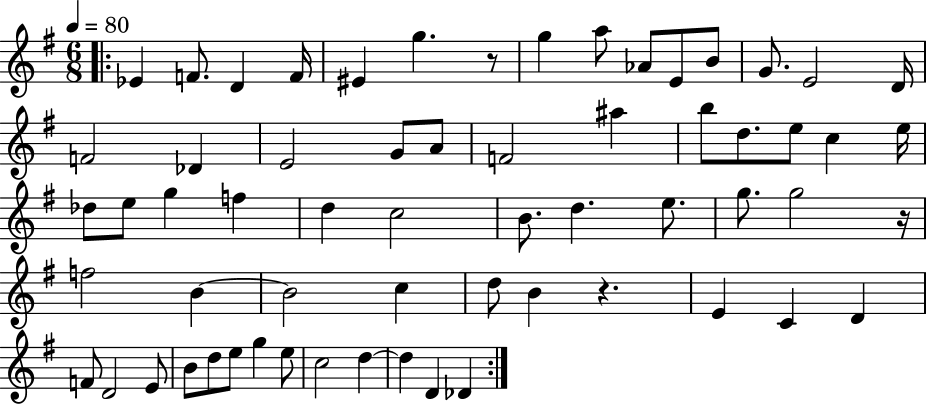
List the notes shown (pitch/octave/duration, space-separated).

Eb4/q F4/e. D4/q F4/s E#4/q G5/q. R/e G5/q A5/e Ab4/e E4/e B4/e G4/e. E4/h D4/s F4/h Db4/q E4/h G4/e A4/e F4/h A#5/q B5/e D5/e. E5/e C5/q E5/s Db5/e E5/e G5/q F5/q D5/q C5/h B4/e. D5/q. E5/e. G5/e. G5/h R/s F5/h B4/q B4/h C5/q D5/e B4/q R/q. E4/q C4/q D4/q F4/e D4/h E4/e B4/e D5/e E5/e G5/q E5/e C5/h D5/q D5/q D4/q Db4/q